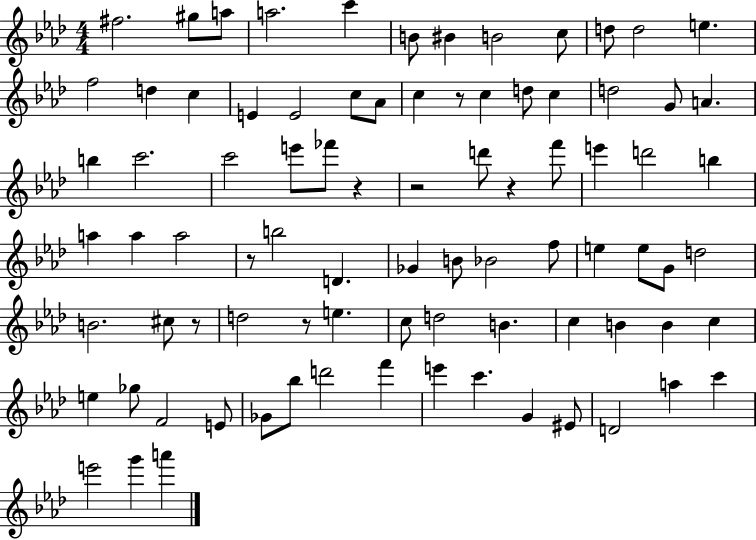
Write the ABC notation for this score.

X:1
T:
M:4/4
L:1/8
K:Ab
^f6 ^g =a | =a6 c'2 | =B ^B2 =B4 c | =d =d4 =e3 |
f4 =d2 c2 | =E2 =E4 c A | c2 z c2 =d c2 | =d4 G =A3 |
=b2 c'6 | c'4 =e' _f' z2 | z4 =d' z2 f' | =e'2 =d'4 =b2 |
=a2 =a2 =a4 | z =b4 =D3 | _G2 =B _B4 f | =e2 =e G =d4 |
=B6 ^c z | =d4 z =e3 | c =d4 =B3 | c2 =B2 =B2 c2 |
=e2 _g F4 =E | _G b =d'4 f'2 | =e'2 c'3 G2 ^E | =D4 =a2 c'2 |
=e'4 g'2 =a'2 |]